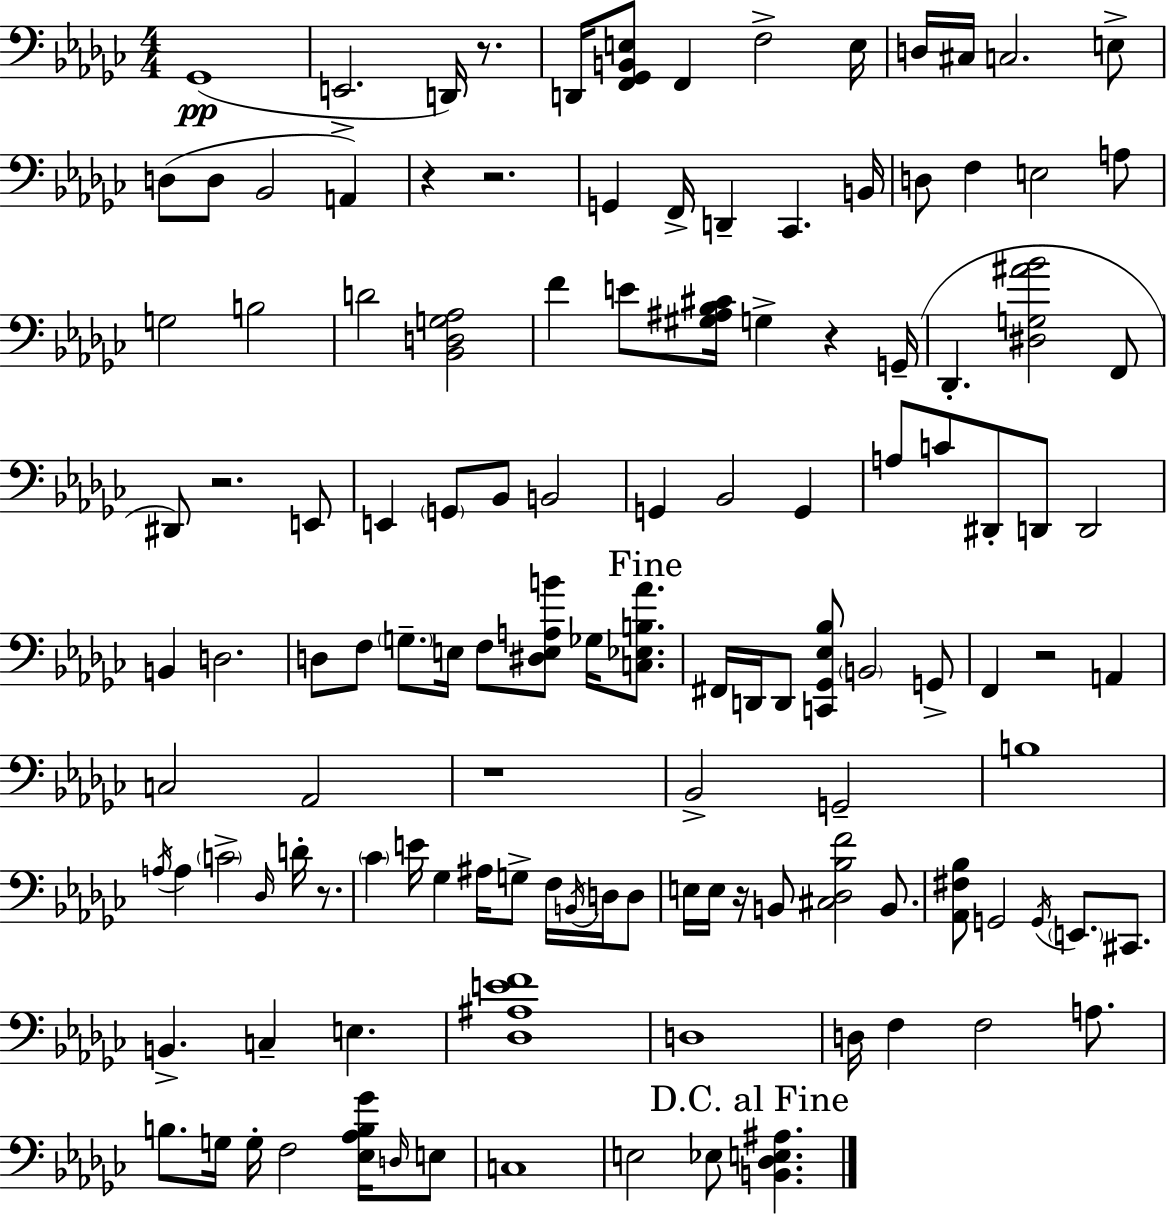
{
  \clef bass
  \numericTimeSignature
  \time 4/4
  \key ees \minor
  ges,1(\pp | e,2.-> d,16) r8. | d,16 <f, ges, b, e>8 f,4 f2-> e16 | d16 cis16 c2. e8-> | \break d8( d8 bes,2 a,4) | r4 r2. | g,4 f,16-> d,4-- ces,4. b,16 | d8 f4 e2 a8 | \break g2 b2 | d'2 <bes, d g aes>2 | f'4 e'8 <gis ais bes cis'>16 g4-> r4 g,16--( | des,4.-. <dis g ais' bes'>2 f,8 | \break dis,8) r2. e,8 | e,4 \parenthesize g,8 bes,8 b,2 | g,4 bes,2 g,4 | a8 c'8 dis,8-. d,8 d,2 | \break b,4 d2. | d8 f8 \parenthesize g8.-- e16 f8 <dis e a b'>8 ges16 <c ees b aes'>8. | \once \override Score.RehearsalMark.break-visibility = #begin-of-line-invisible \once \override Score.RehearsalMark.self-alignment-X = #RIGHT \mark "Fine" fis,16 d,16 d,8 <c, ges, ees bes>8 \parenthesize b,2 g,8-> | f,4 r2 a,4 | \break c2 aes,2 | r1 | bes,2-> g,2-- | b1 | \break \acciaccatura { a16 } a4 \parenthesize c'2-> \grace { des16 } d'16-. r8. | \parenthesize ces'4 e'16 ges4 ais16 g8-> f16 \acciaccatura { b,16 } d16 d8 | e16 e16 r16 b,8 <cis des bes f'>2 b,8. | <aes, fis bes>8 g,2 \acciaccatura { g,16 } \parenthesize e,8. cis,8. | \break b,4.-> c4-- e4. | <des ais e' f'>1 | d1 | d16 f4 f2 a8. | \break b8. g16 g16-. f2 <ees aes b ges'>16 \grace { d16 } e8 | c1 | e2 ees8 <b, des e ais>4. | \once \override Score.RehearsalMark.break-visibility = #begin-of-line-invisible \once \override Score.RehearsalMark.self-alignment-X = #RIGHT \mark "D.C. al Fine" \bar "|."
}